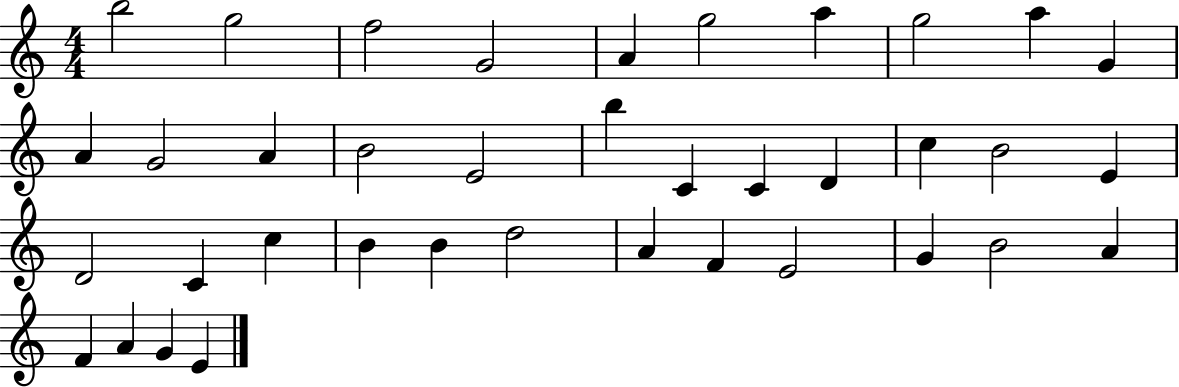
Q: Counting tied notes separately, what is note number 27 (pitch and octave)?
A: B4